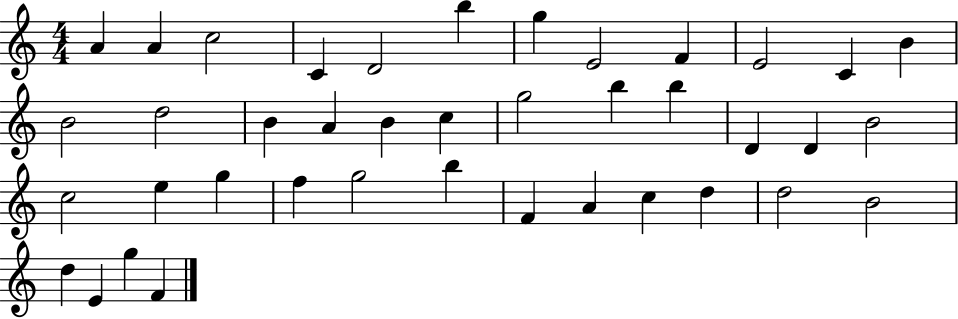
A4/q A4/q C5/h C4/q D4/h B5/q G5/q E4/h F4/q E4/h C4/q B4/q B4/h D5/h B4/q A4/q B4/q C5/q G5/h B5/q B5/q D4/q D4/q B4/h C5/h E5/q G5/q F5/q G5/h B5/q F4/q A4/q C5/q D5/q D5/h B4/h D5/q E4/q G5/q F4/q